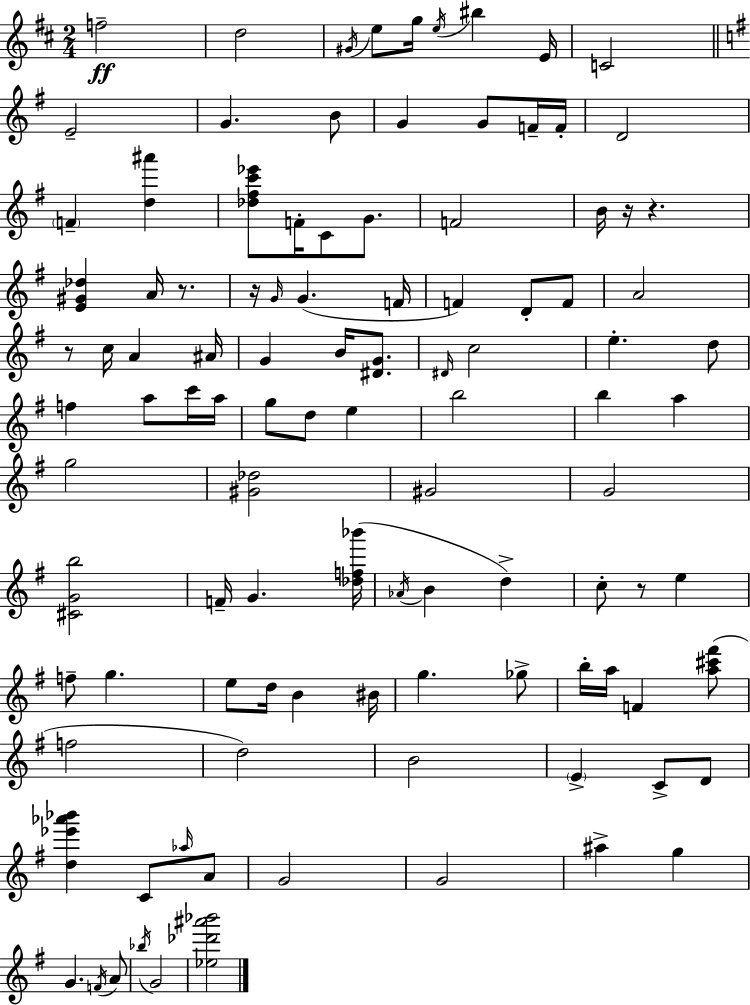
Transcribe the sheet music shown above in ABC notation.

X:1
T:
M:2/4
L:1/8
K:D
!ff!!tenuto!=f4 | d4 | {/^G/2} e =g/2 {/e/2} ^b2 E/2 | =C4 ||
K:Em
!tenuto!E4 | G3 B | G2 G !tenuto!=F/2 .=F/2 | D4 |
!tenuto!=F2 [d^a']2 | [_dfc'_e'] .=F/2 C G3/2 | =F4 | B/2 z/2 z3 |
[E^G_d]2 A/2 z3/2 | z/2 {G/2} (G3 =F/2 | =F2) .D =F | A4 |
z c/2 A2 ^A/2 | G2 B/2 [^DG]3/2 | {^D/2} c4 | .e3 d |
=f2 a c'/2 a/2 | g d e2 | b4 | b2 a2 |
g4 | [^G_d]4 | ^G4 | G4 |
[^CGb]4 | !tenuto!=F/2 G3 ([_d=f_b']/2 | {/_A/2} B2 !accent!d2) | .c z e2 |
!tenuto!=f g3 | e d/2 B2 ^B/2 | g3 !accent!_g | .b/2 a/2 =F2 ([a^c'^f'] |
=f4 | d4) | B4 | !accent!E2 !accent!C D |
[d_e'_a'_b']2 C {_a/2} =A | G4 | G4 | !accent!^a2 g2 |
G3 {/=F/2} A | {/_b/2} G4 | [_e_d'^a'_b']4 |]